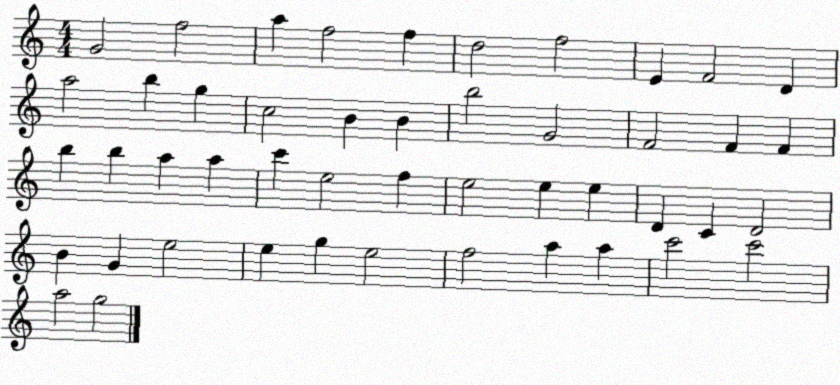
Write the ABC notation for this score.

X:1
T:
M:4/4
L:1/8
K:C
G4 f4 | a2 f4 f2 | d4 f4 | E2 F4 D2 |
a4 b2 g2 | c4 B2 B2 | b4 G4 | F4 F2 F2 |
b2 b2 a2 a2 | c'2 e4 f2 | e4 e2 e2 | D2 C2 D4 |
B2 G2 e4 | e2 g2 e4 | f4 a2 a2 | c'4 c'4 |
a4 g4 |]